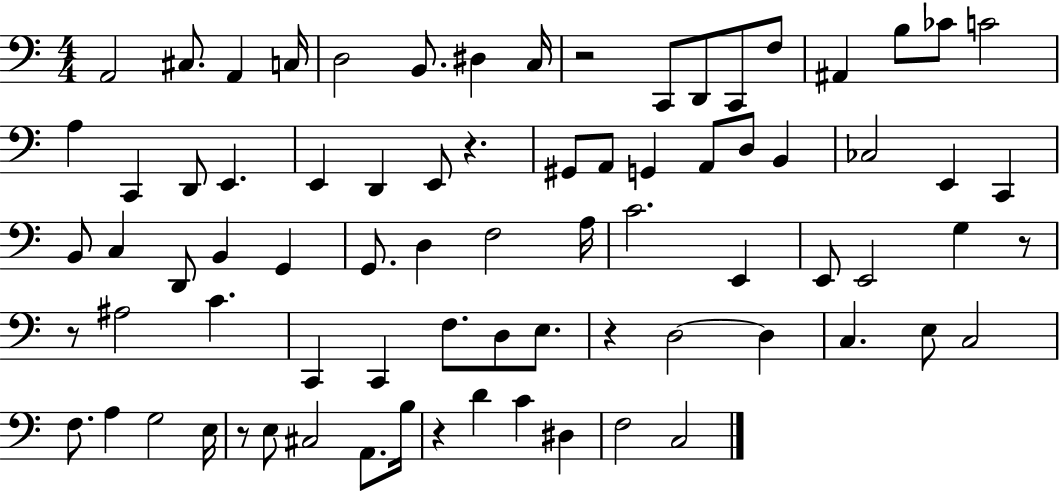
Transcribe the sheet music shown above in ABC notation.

X:1
T:
M:4/4
L:1/8
K:C clef=bass
A,,4 ^C,3/2 A,,2 =C,/2 | D,4 B,,3/2 ^D,2 C,/2 | z4 C,, D,, C,, F, | ^A,,2 B, _C =C4 |
A,2 C,,2 D,, E,,3 | E,,2 D,,2 E,, z3 | ^G,, A,, =G,,2 A,, D, B,,2 | _C,4 E,,2 =C,,2 |
B,, C,2 D,, B,,2 G,,2 | G,,3/2 D,2 F,4 A,/2 | C6 E,,2 | E,, E,,4 G,2 z |
z ^A,4 C3 | C,,2 C,,2 F,3/2 D, E,3/2 | z2 D,4- D,2 | C,3 E, C,4 |
F,3/2 A,2 G,4 E,/2 | z E, ^C,4 A,,3/2 B,/2 | z2 D2 C2 ^D,2 | F,4 C,4 |]